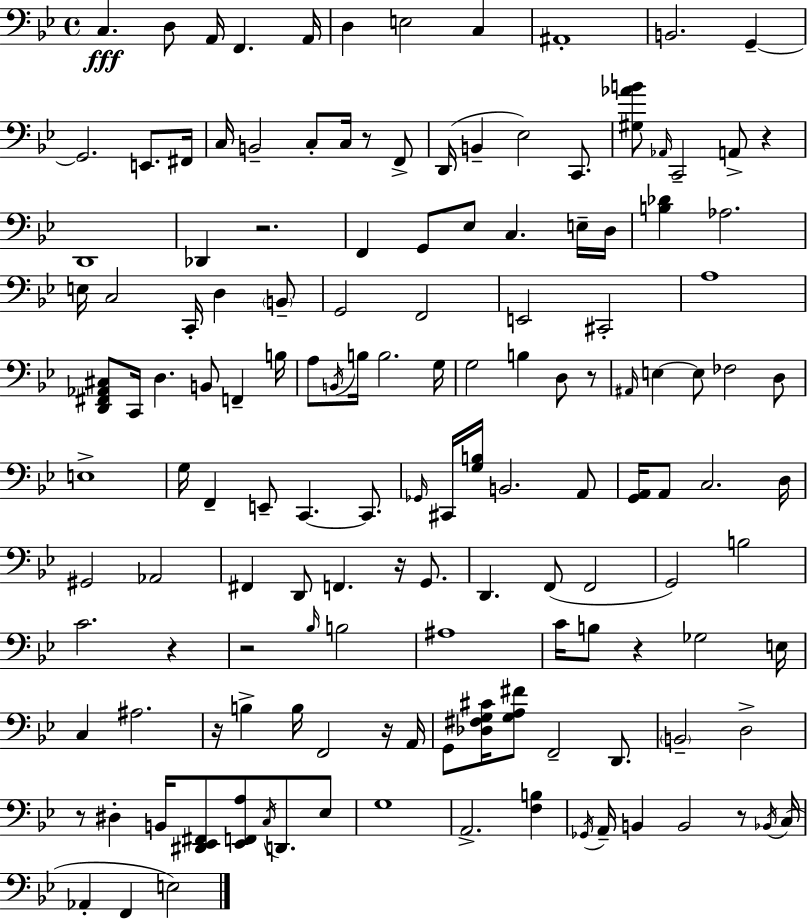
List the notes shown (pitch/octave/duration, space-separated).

C3/q. D3/e A2/s F2/q. A2/s D3/q E3/h C3/q A#2/w B2/h. G2/q G2/h. E2/e. F#2/s C3/s B2/h C3/e C3/s R/e F2/e D2/s B2/q Eb3/h C2/e. [G#3,Ab4,B4]/e {Ab2/s} C2/h A2/e R/q D2/w Db2/q R/h. F2/q G2/e Eb3/e C3/q. E3/s D3/s [B3,Db4]/q Ab3/h. E3/s C3/h C2/s D3/q B2/e G2/h F2/h E2/h C#2/h A3/w [D2,F#2,Ab2,C#3]/e C2/s D3/q. B2/e F2/q B3/s A3/e {B2/s} B3/s B3/h. G3/s G3/h B3/q D3/e R/e {A#2/s} E3/q E3/e Fb3/h D3/e E3/w G3/s F2/q E2/e C2/q. C2/e. {Gb2/s} C#2/s [G3,B3]/s B2/h. A2/e [G2,A2]/s A2/e C3/h. D3/s G#2/h Ab2/h F#2/q D2/e F2/q. R/s G2/e. D2/q. F2/e F2/h G2/h B3/h C4/h. R/q R/h {Bb3/s} B3/h A#3/w C4/s B3/e R/q Gb3/h E3/s C3/q A#3/h. R/s B3/q B3/s F2/h R/s A2/s G2/e [Db3,F#3,G3,C#4]/s [G3,A3,F#4]/e F2/h D2/e. B2/h D3/h R/e D#3/q B2/s [D#2,Eb2,F#2]/e [Eb2,F2,A3]/e {C3/s} D2/e. Eb3/e G3/w A2/h. [F3,B3]/q {Gb2/s} A2/s B2/q B2/h R/e {Bb2/s} C3/s Ab2/q F2/q E3/h